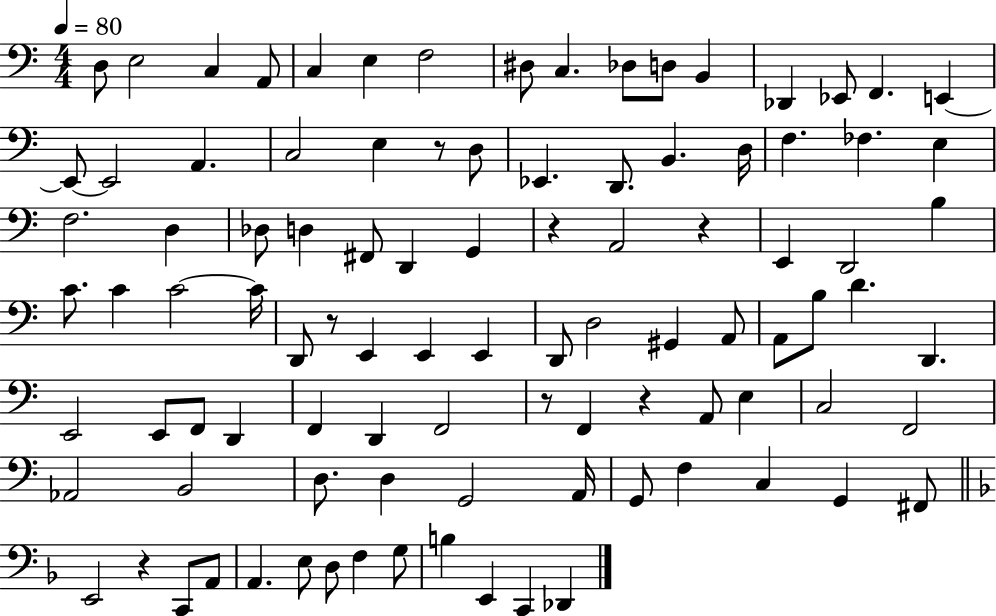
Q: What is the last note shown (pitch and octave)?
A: Db2